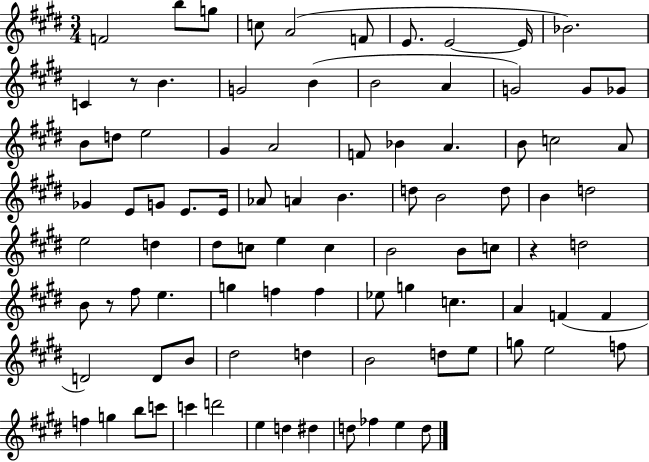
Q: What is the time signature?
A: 3/4